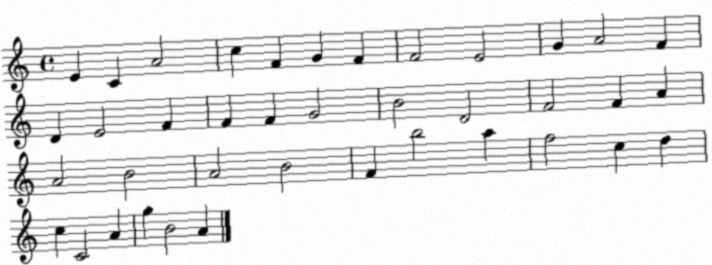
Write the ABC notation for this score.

X:1
T:
M:C
L:1/8
K:C
E2 C2 A4 | c2 F2 G2 F2 | F4 E4 | G2 A4 F2 |
D2 E4 F2 | F2 F2 G4 | B4 D4 | F4 F2 A2 |
A4 B4 | A4 B4 | F2 b4 a2 | f4 c2 d2 |
c2 C4 A2 | g2 B4 A2 |]